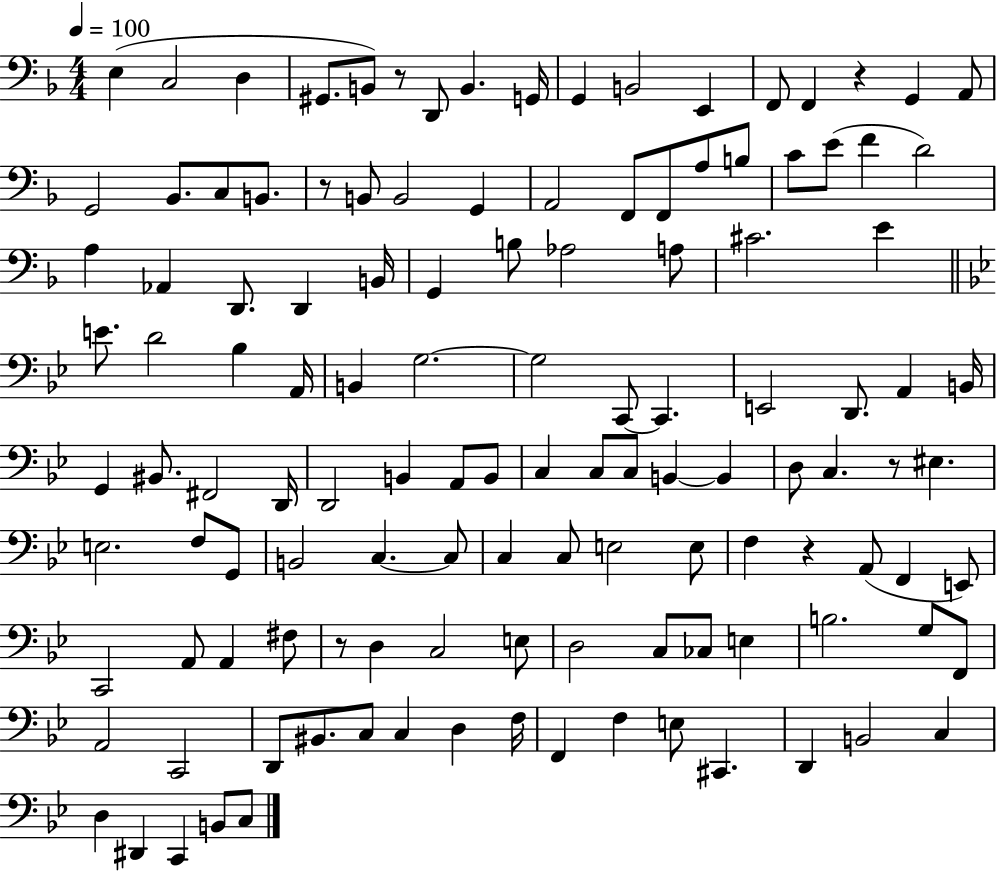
{
  \clef bass
  \numericTimeSignature
  \time 4/4
  \key f \major
  \tempo 4 = 100
  e4( c2 d4 | gis,8. b,8) r8 d,8 b,4. g,16 | g,4 b,2 e,4 | f,8 f,4 r4 g,4 a,8 | \break g,2 bes,8. c8 b,8. | r8 b,8 b,2 g,4 | a,2 f,8 f,8 a8 b8 | c'8 e'8( f'4 d'2) | \break a4 aes,4 d,8. d,4 b,16 | g,4 b8 aes2 a8 | cis'2. e'4 | \bar "||" \break \key bes \major e'8. d'2 bes4 a,16 | b,4 g2.~ | g2 c,8~ c,4. | e,2 d,8. a,4 b,16 | \break g,4 bis,8. fis,2 d,16 | d,2 b,4 a,8 b,8 | c4 c8 c8 b,4~ b,4 | d8 c4. r8 eis4. | \break e2. f8 g,8 | b,2 c4.~ c8 | c4 c8 e2 e8 | f4 r4 a,8( f,4 e,8) | \break c,2 a,8 a,4 fis8 | r8 d4 c2 e8 | d2 c8 ces8 e4 | b2. g8 f,8 | \break a,2 c,2 | d,8 bis,8. c8 c4 d4 f16 | f,4 f4 e8 cis,4. | d,4 b,2 c4 | \break d4 dis,4 c,4 b,8 c8 | \bar "|."
}